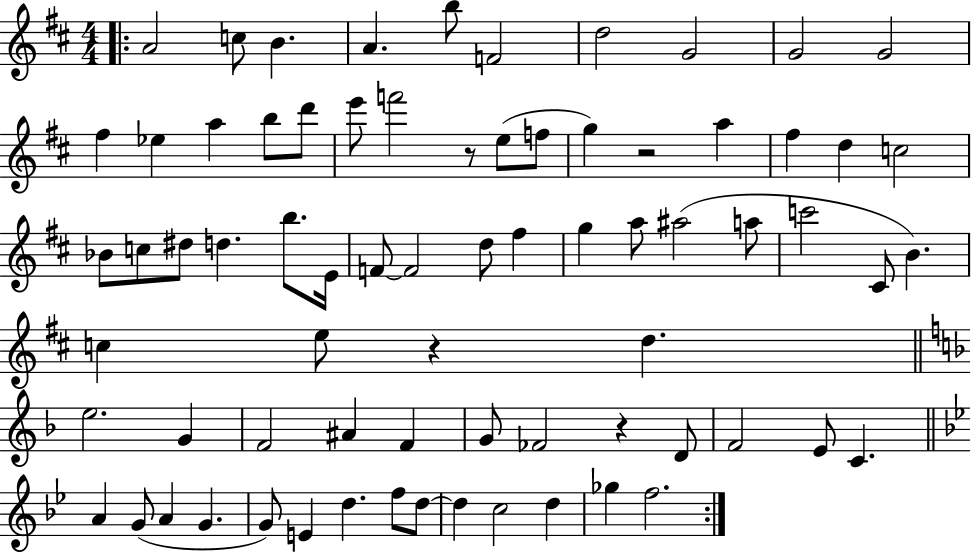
{
  \clef treble
  \numericTimeSignature
  \time 4/4
  \key d \major
  \repeat volta 2 { \bar ".|:" a'2 c''8 b'4. | a'4. b''8 f'2 | d''2 g'2 | g'2 g'2 | \break fis''4 ees''4 a''4 b''8 d'''8 | e'''8 f'''2 r8 e''8( f''8 | g''4) r2 a''4 | fis''4 d''4 c''2 | \break bes'8 c''8 dis''8 d''4. b''8. e'16 | f'8~ f'2 d''8 fis''4 | g''4 a''8 ais''2( a''8 | c'''2 cis'8 b'4.) | \break c''4 e''8 r4 d''4. | \bar "||" \break \key f \major e''2. g'4 | f'2 ais'4 f'4 | g'8 fes'2 r4 d'8 | f'2 e'8 c'4. | \break \bar "||" \break \key g \minor a'4 g'8( a'4 g'4. | g'8) e'4 d''4. f''8 d''8~ | d''4 c''2 d''4 | ges''4 f''2. | \break }
}